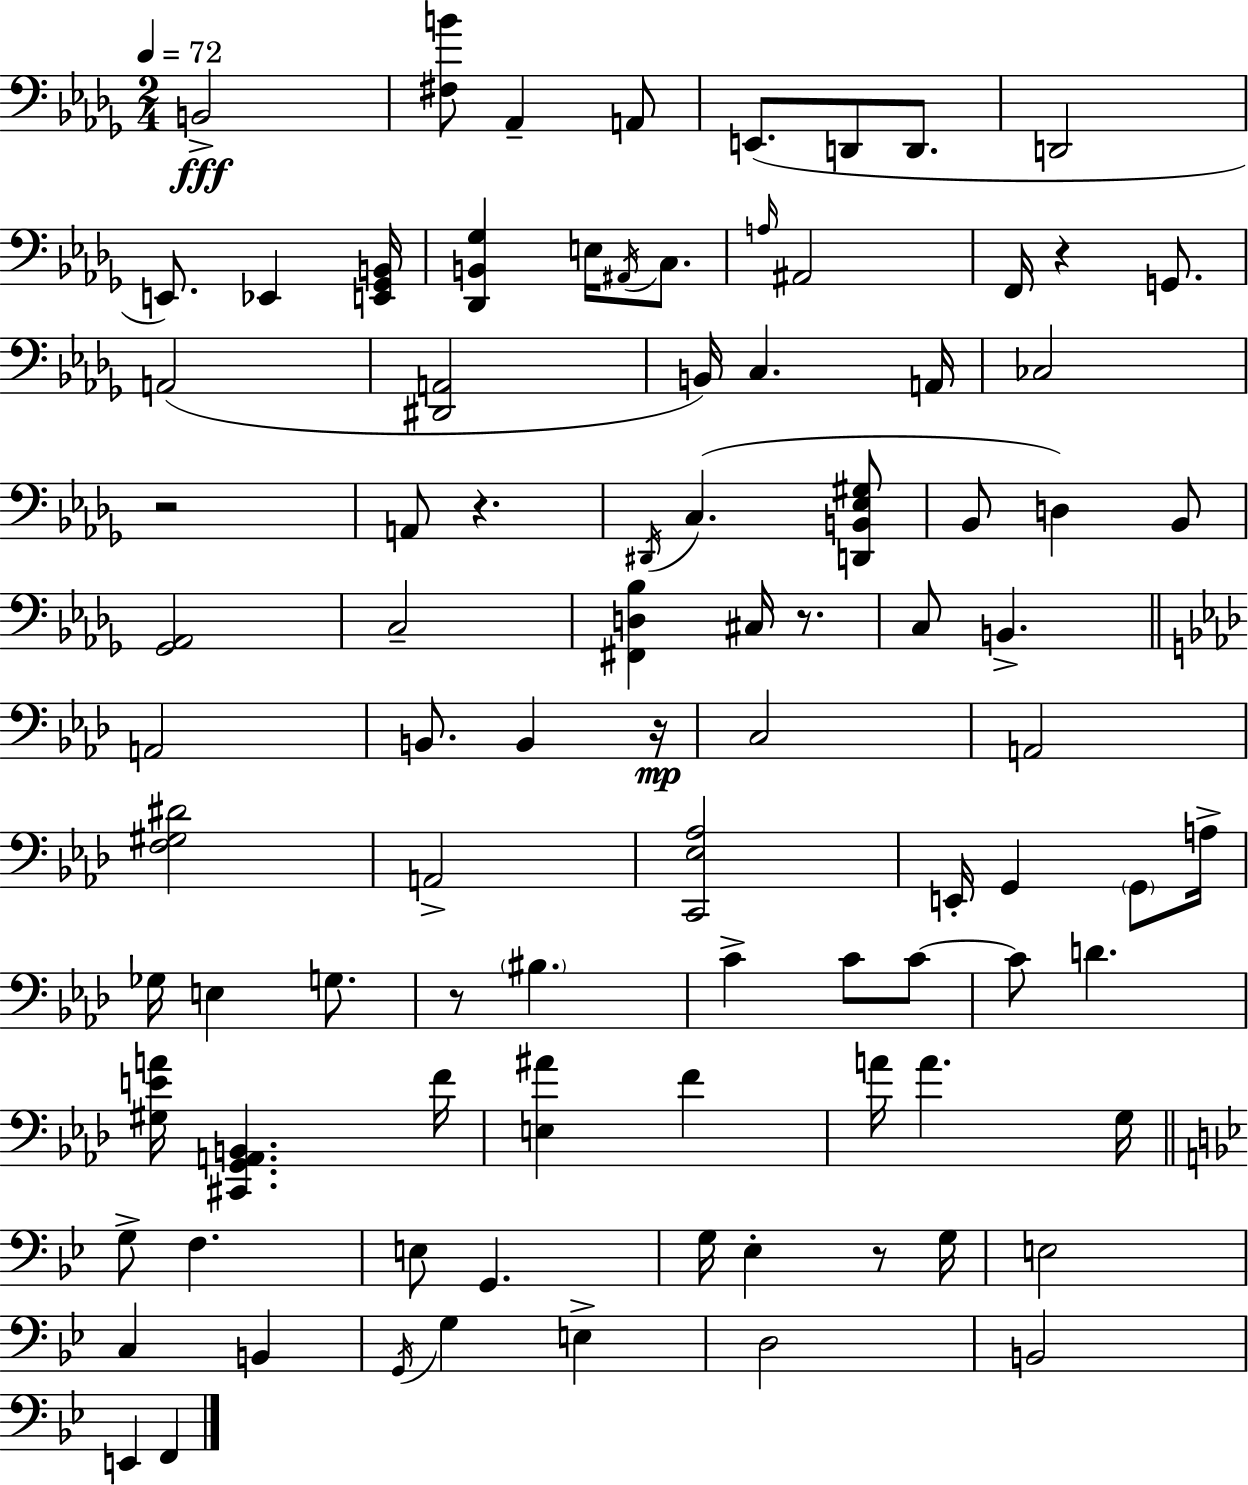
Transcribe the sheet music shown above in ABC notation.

X:1
T:
M:2/4
L:1/8
Q:1/4=72
K:Bbm clef=bass
!fff!!accent!=B,,4 | [^F,=B] !tenuto!A,,2 =A,, | (=E,,3/2 =D,, =D,,3/2 | =D,,4 |
=E,,3/2) _E,,2 [=E,,G,,=B,,]/2 | [D,,=B,,G,]2 =E,/2 {/^A,,/2} C,3/2 | {=A,/2} ^A,,4 | F,,/2 z2 =G,,3/2 |
(=A,,4 | [^D,,=A,,]4 | =B,,/2) C,3 =A,,/2 | _C,4 |
z4 | =A,, z3 | {/^D,,/2} (C,3 [=D,,=B,,E,^G,] | B,, =D,2) B,, |
[G,,A,,]4 | !tenuto!C,4 | [^F,,=D,B,]2 ^C,/2 z3/2 | C, !accent!=B,,3 ||
K:Ab clef=bass
=A,,4 | =B,,3/2 =B,,2 !mp!z/2 | C,4 | =A,,4 |
[F,^G,^D]4 | !accent!=A,,4 | [C,,E,A,]4 | .=E,,/2 G,,2 G,, !accent!=A,/2 |
_G,/2 =E,2 =G,3/2 | z ^B,3 | !accent!C2 C C- | C =D3 |
[^G,=E=A]/2 [^C,,=G,,=A,,=B,,]3 F/2 | [=E,^A]2 F2 | =A/2 =A3 G,/2 ||
K:Gm clef=bass
!accent!G, F,3 | =E, G,,3 | G,/2 .E,2 z G,/2 | =E,4 |
C,2 =B,,2 | {/G,,/2} G,2 !accent!=E,2 | D,4 | =B,,4 |
=E,,2 F,,2 |]